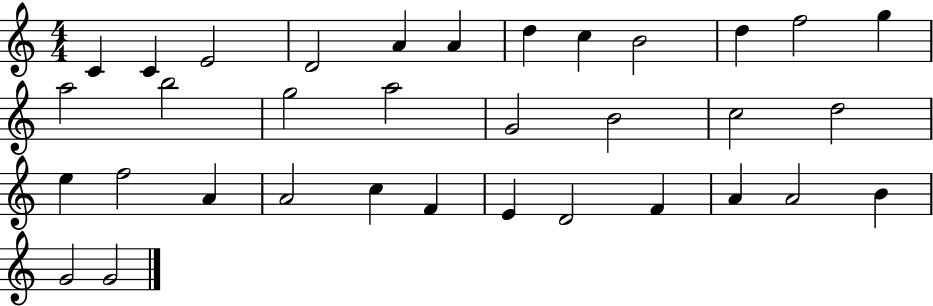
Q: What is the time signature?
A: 4/4